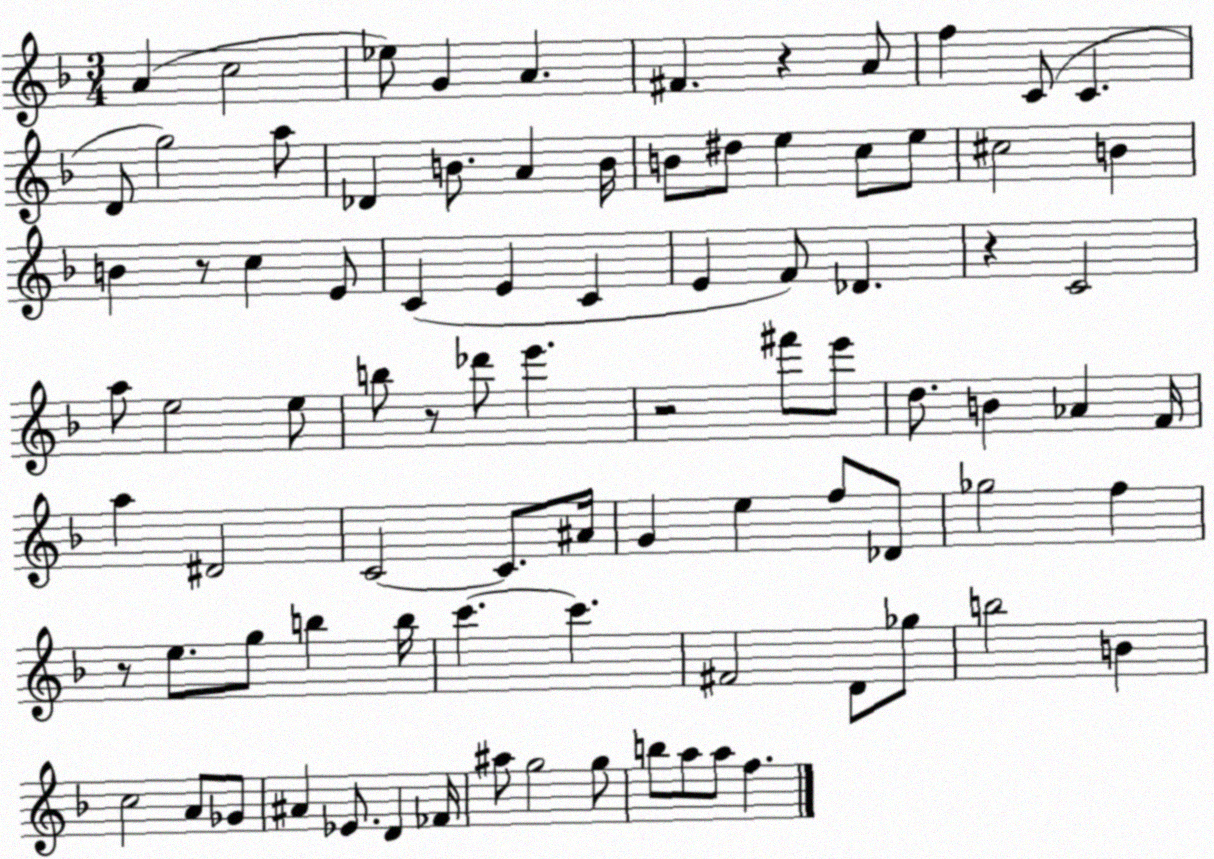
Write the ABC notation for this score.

X:1
T:
M:3/4
L:1/8
K:F
(A2 c4 | _e) G2 A3 | ^F3 z2 A | f2 (C C3 |
D g4) a | _D2 =B3/2 A2 =B/2 | =B ^d e2 c e | ^c4 =B2 |
=B2 z c2 E | (C2 E2 C2 | E2 F) _D3 | z2 C4 |
a e4 e | =b z _d' e'3 | z4 ^f' e' | d3/2 =B2 _A2 F/2 |
a2 ^D4 | C4- C3/2 ^A/2 | G2 e2 f _D | _g4 f2 |
z e3/2 g =b2 =b/2 | c'3- c'3 | ^F4 D _g | =b4 =B2 |
c4 A _G | ^A2 _E3/2 D2 _F/2 | ^a g4 g | =b a a f3 |]